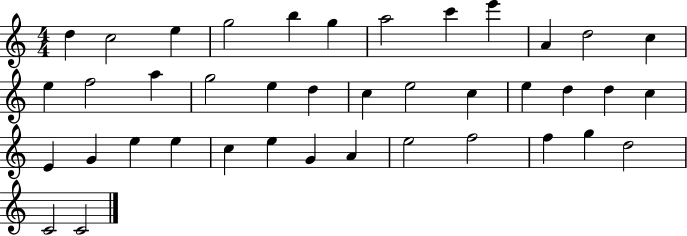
{
  \clef treble
  \numericTimeSignature
  \time 4/4
  \key c \major
  d''4 c''2 e''4 | g''2 b''4 g''4 | a''2 c'''4 e'''4 | a'4 d''2 c''4 | \break e''4 f''2 a''4 | g''2 e''4 d''4 | c''4 e''2 c''4 | e''4 d''4 d''4 c''4 | \break e'4 g'4 e''4 e''4 | c''4 e''4 g'4 a'4 | e''2 f''2 | f''4 g''4 d''2 | \break c'2 c'2 | \bar "|."
}